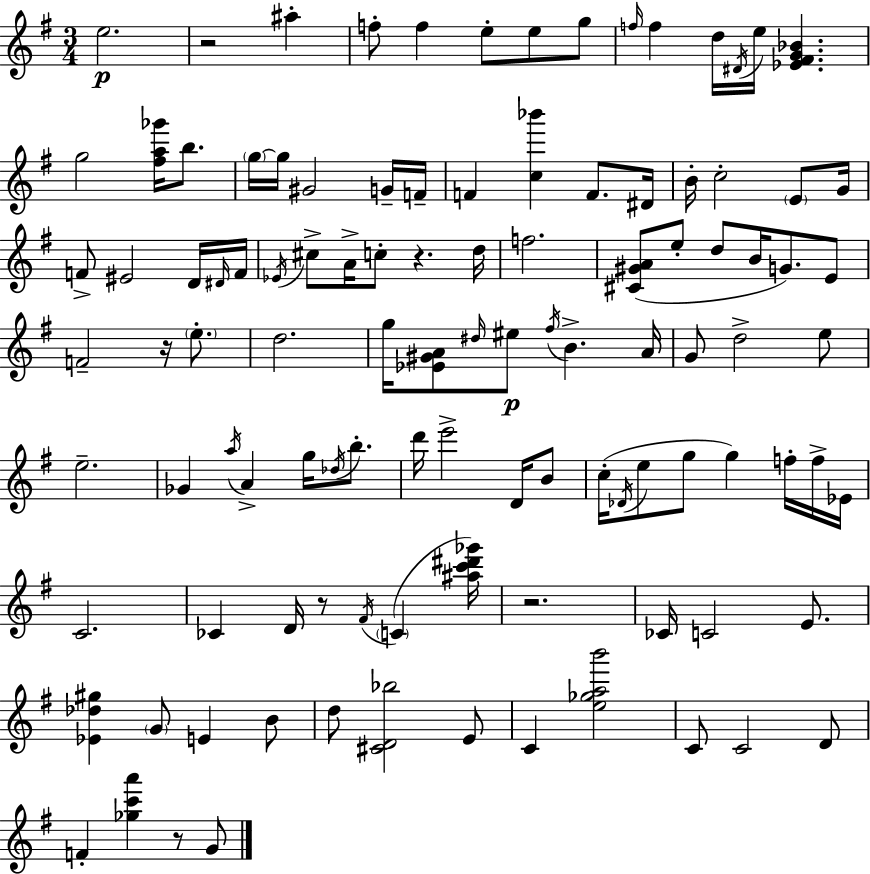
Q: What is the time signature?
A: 3/4